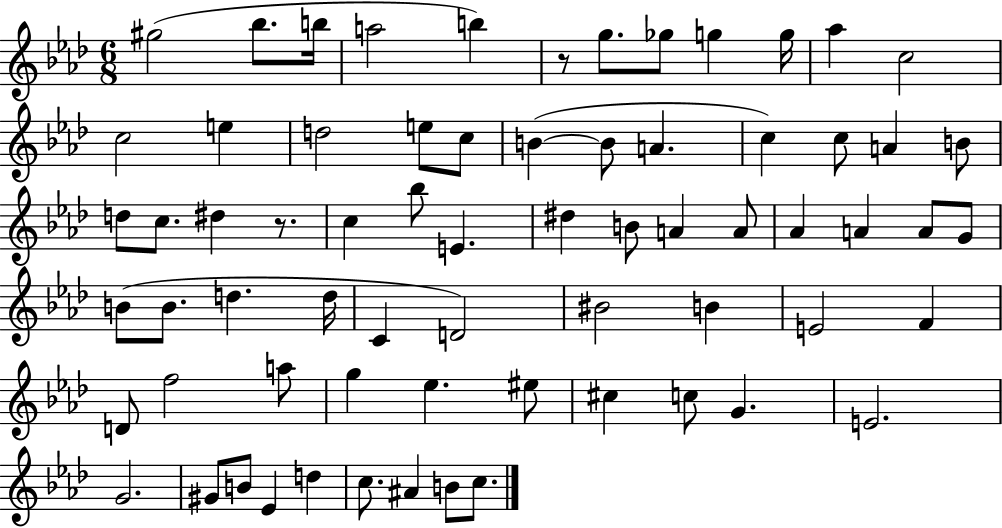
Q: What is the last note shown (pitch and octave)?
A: C5